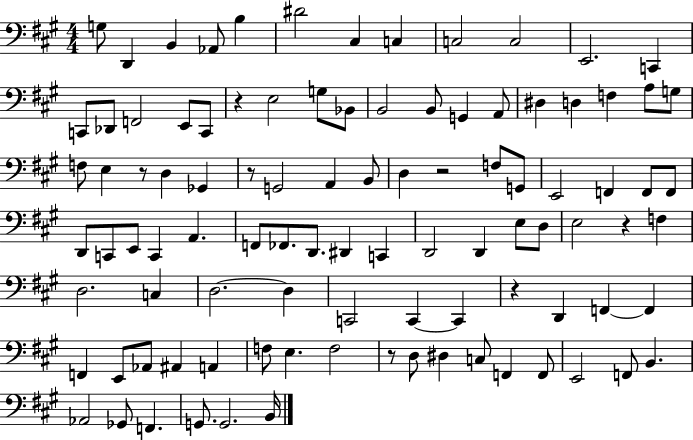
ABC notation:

X:1
T:
M:4/4
L:1/8
K:A clef=bass
=G, D,,2 B,,2 _A,, B,2 | ^D4 C,2 =C,2 | =C,4 =C,4 | E,,6 =C,,2 |
=C,, _D,, =F,,4 E,, =C,, | z2 E,4 =G, _B,, | B,,4 B,, =G,,2 A,, | ^D,2 =D,2 =F,2 A, =G, |
=F, E,2 z D,2 _G,,2 | z =G,,4 A,,2 B,, | D,2 z4 =F, =G,, | E,,4 =F,,2 =F,, =F,, |
D,, =C,, E,, =C,,2 A,,3 | =F,, _F,,3/2 D,,3/2 ^D,,2 =C,,2 | D,,4 D,,2 E, D, | E,4 z2 =F,2 |
D,6 =C,2 | D,6- D,2 | =C,,4 =C,,2- =C,,2 | z2 D,,2 =F,,2- =F,,2 |
=F,,2 E,, _A,, ^A,,2 =A,,2 | =F, E,3 =F,4 | z D, ^D,2 =C, =F,,2 =F,, | E,,4 =F,, B,,3 |
_A,,4 _G,, =F,,3 | =G,,3/2 =G,,6 B,,/2 |]